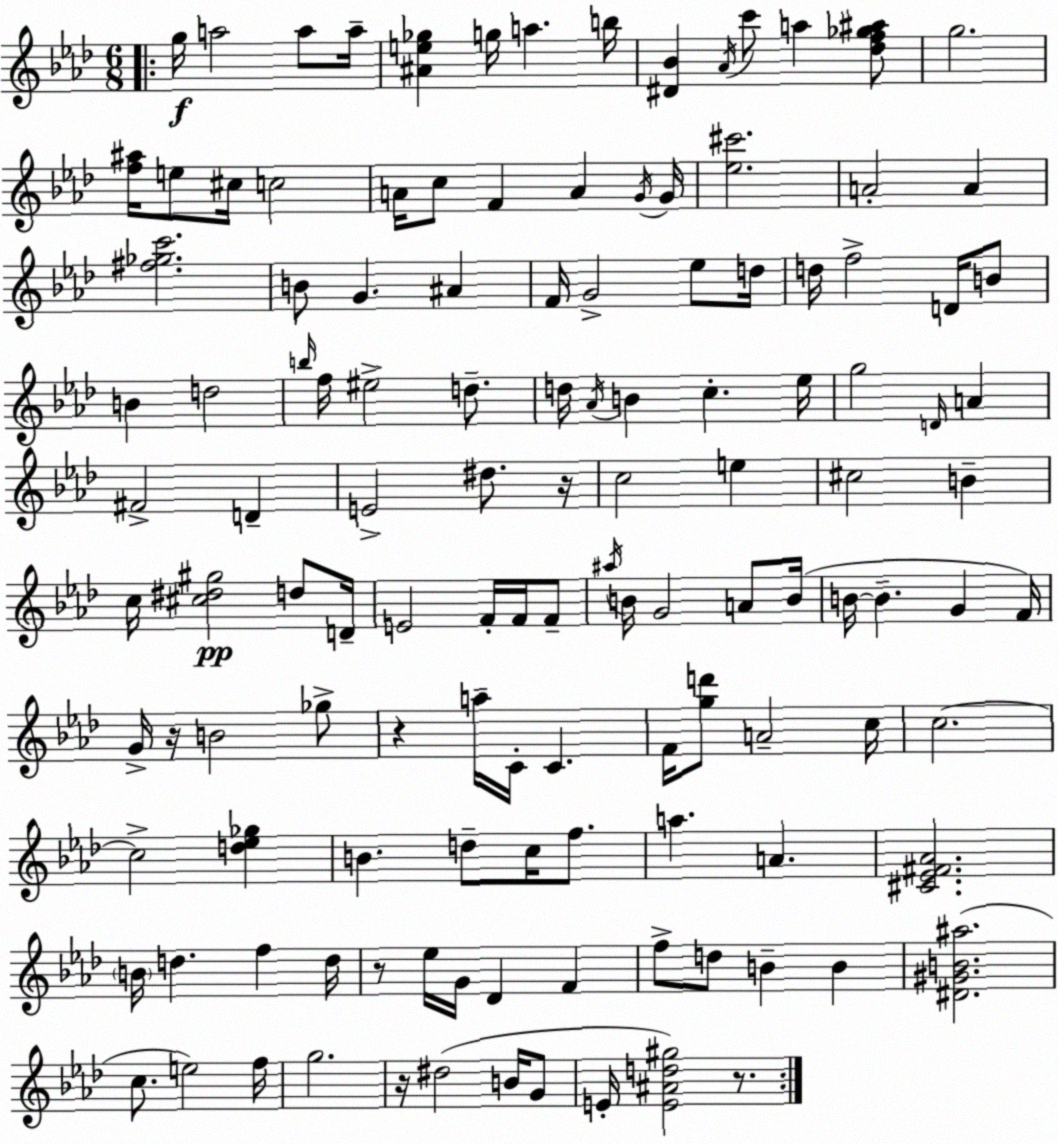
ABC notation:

X:1
T:
M:6/8
L:1/8
K:Fm
|: !f!g/2 =a4 =a !tenuto!=a/2 | [^A=e_g]2 =g/2 =a3 =b/2 | [^DB]2 {/A/2} c' =a2 [_df_g^a] | g6 |
[f^a]/2 =e ^c/2 =c4 | =A/2 c F2 =A2 {/G/2} G/2 | [e^c']6 | .=A4 =A2 |
[^f_gc']6 | =B G3 ^A2 | F/2 !accent!G4 e =d/2 | =d/2 !accent!f4 =D/2 =B |
=B2 =d4 | {=b/2} f/2 !accent!^e4 !tenuto!=d3/2 | =d/2 {/A/2} =B2 .c3 e/2 | g4 {=D/2} =A2 |
!accent!^F4 !tenuto!=D2 | !accent!=E4 ^d3/2 z/2 | c4 =e2 | ^c4 !tenuto!=B2 |
c/2 !pp![^c^d^g]4 =d !tenuto!=D/2 | =E4 .F/2 F/2 !tenuto!F | {/^a/2} =B/2 G4 =A (=B/2 | =B/2- !tenuto!=B3 G2 F/2) |
!accent!G/2 z/2 =B4 !accent!_g | z2 !tenuto!=a/2 .C/2 C3 | F/2 [g=d'] !tenuto!=A4 c/2 | c6- |
!accent!c4 [=de_g]2 | =B3 !tenuto!=d c/2 f3/2 | =a3 =A3 | [^CE^FA]6 |
=B/2 =d3 f2 =d/2 | z e/2 G/2 D2 F2 | !accent!f =d !tenuto!=B2 =B2 | ([^D^G=B^a]6 |
c3/2 =e4) f/2 | g6 | z/2 (^d4 =B/2 G | .=E/2 [=E^A=d^g]4) z3/2 :|